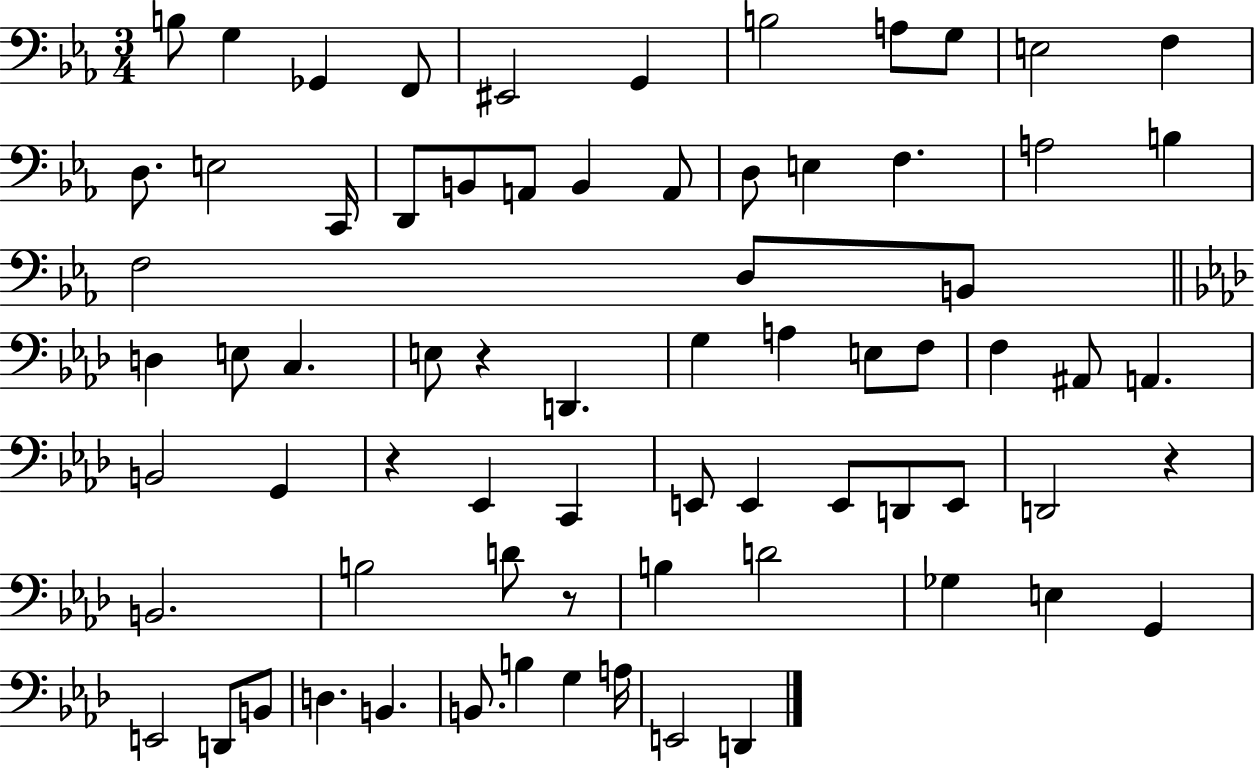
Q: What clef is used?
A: bass